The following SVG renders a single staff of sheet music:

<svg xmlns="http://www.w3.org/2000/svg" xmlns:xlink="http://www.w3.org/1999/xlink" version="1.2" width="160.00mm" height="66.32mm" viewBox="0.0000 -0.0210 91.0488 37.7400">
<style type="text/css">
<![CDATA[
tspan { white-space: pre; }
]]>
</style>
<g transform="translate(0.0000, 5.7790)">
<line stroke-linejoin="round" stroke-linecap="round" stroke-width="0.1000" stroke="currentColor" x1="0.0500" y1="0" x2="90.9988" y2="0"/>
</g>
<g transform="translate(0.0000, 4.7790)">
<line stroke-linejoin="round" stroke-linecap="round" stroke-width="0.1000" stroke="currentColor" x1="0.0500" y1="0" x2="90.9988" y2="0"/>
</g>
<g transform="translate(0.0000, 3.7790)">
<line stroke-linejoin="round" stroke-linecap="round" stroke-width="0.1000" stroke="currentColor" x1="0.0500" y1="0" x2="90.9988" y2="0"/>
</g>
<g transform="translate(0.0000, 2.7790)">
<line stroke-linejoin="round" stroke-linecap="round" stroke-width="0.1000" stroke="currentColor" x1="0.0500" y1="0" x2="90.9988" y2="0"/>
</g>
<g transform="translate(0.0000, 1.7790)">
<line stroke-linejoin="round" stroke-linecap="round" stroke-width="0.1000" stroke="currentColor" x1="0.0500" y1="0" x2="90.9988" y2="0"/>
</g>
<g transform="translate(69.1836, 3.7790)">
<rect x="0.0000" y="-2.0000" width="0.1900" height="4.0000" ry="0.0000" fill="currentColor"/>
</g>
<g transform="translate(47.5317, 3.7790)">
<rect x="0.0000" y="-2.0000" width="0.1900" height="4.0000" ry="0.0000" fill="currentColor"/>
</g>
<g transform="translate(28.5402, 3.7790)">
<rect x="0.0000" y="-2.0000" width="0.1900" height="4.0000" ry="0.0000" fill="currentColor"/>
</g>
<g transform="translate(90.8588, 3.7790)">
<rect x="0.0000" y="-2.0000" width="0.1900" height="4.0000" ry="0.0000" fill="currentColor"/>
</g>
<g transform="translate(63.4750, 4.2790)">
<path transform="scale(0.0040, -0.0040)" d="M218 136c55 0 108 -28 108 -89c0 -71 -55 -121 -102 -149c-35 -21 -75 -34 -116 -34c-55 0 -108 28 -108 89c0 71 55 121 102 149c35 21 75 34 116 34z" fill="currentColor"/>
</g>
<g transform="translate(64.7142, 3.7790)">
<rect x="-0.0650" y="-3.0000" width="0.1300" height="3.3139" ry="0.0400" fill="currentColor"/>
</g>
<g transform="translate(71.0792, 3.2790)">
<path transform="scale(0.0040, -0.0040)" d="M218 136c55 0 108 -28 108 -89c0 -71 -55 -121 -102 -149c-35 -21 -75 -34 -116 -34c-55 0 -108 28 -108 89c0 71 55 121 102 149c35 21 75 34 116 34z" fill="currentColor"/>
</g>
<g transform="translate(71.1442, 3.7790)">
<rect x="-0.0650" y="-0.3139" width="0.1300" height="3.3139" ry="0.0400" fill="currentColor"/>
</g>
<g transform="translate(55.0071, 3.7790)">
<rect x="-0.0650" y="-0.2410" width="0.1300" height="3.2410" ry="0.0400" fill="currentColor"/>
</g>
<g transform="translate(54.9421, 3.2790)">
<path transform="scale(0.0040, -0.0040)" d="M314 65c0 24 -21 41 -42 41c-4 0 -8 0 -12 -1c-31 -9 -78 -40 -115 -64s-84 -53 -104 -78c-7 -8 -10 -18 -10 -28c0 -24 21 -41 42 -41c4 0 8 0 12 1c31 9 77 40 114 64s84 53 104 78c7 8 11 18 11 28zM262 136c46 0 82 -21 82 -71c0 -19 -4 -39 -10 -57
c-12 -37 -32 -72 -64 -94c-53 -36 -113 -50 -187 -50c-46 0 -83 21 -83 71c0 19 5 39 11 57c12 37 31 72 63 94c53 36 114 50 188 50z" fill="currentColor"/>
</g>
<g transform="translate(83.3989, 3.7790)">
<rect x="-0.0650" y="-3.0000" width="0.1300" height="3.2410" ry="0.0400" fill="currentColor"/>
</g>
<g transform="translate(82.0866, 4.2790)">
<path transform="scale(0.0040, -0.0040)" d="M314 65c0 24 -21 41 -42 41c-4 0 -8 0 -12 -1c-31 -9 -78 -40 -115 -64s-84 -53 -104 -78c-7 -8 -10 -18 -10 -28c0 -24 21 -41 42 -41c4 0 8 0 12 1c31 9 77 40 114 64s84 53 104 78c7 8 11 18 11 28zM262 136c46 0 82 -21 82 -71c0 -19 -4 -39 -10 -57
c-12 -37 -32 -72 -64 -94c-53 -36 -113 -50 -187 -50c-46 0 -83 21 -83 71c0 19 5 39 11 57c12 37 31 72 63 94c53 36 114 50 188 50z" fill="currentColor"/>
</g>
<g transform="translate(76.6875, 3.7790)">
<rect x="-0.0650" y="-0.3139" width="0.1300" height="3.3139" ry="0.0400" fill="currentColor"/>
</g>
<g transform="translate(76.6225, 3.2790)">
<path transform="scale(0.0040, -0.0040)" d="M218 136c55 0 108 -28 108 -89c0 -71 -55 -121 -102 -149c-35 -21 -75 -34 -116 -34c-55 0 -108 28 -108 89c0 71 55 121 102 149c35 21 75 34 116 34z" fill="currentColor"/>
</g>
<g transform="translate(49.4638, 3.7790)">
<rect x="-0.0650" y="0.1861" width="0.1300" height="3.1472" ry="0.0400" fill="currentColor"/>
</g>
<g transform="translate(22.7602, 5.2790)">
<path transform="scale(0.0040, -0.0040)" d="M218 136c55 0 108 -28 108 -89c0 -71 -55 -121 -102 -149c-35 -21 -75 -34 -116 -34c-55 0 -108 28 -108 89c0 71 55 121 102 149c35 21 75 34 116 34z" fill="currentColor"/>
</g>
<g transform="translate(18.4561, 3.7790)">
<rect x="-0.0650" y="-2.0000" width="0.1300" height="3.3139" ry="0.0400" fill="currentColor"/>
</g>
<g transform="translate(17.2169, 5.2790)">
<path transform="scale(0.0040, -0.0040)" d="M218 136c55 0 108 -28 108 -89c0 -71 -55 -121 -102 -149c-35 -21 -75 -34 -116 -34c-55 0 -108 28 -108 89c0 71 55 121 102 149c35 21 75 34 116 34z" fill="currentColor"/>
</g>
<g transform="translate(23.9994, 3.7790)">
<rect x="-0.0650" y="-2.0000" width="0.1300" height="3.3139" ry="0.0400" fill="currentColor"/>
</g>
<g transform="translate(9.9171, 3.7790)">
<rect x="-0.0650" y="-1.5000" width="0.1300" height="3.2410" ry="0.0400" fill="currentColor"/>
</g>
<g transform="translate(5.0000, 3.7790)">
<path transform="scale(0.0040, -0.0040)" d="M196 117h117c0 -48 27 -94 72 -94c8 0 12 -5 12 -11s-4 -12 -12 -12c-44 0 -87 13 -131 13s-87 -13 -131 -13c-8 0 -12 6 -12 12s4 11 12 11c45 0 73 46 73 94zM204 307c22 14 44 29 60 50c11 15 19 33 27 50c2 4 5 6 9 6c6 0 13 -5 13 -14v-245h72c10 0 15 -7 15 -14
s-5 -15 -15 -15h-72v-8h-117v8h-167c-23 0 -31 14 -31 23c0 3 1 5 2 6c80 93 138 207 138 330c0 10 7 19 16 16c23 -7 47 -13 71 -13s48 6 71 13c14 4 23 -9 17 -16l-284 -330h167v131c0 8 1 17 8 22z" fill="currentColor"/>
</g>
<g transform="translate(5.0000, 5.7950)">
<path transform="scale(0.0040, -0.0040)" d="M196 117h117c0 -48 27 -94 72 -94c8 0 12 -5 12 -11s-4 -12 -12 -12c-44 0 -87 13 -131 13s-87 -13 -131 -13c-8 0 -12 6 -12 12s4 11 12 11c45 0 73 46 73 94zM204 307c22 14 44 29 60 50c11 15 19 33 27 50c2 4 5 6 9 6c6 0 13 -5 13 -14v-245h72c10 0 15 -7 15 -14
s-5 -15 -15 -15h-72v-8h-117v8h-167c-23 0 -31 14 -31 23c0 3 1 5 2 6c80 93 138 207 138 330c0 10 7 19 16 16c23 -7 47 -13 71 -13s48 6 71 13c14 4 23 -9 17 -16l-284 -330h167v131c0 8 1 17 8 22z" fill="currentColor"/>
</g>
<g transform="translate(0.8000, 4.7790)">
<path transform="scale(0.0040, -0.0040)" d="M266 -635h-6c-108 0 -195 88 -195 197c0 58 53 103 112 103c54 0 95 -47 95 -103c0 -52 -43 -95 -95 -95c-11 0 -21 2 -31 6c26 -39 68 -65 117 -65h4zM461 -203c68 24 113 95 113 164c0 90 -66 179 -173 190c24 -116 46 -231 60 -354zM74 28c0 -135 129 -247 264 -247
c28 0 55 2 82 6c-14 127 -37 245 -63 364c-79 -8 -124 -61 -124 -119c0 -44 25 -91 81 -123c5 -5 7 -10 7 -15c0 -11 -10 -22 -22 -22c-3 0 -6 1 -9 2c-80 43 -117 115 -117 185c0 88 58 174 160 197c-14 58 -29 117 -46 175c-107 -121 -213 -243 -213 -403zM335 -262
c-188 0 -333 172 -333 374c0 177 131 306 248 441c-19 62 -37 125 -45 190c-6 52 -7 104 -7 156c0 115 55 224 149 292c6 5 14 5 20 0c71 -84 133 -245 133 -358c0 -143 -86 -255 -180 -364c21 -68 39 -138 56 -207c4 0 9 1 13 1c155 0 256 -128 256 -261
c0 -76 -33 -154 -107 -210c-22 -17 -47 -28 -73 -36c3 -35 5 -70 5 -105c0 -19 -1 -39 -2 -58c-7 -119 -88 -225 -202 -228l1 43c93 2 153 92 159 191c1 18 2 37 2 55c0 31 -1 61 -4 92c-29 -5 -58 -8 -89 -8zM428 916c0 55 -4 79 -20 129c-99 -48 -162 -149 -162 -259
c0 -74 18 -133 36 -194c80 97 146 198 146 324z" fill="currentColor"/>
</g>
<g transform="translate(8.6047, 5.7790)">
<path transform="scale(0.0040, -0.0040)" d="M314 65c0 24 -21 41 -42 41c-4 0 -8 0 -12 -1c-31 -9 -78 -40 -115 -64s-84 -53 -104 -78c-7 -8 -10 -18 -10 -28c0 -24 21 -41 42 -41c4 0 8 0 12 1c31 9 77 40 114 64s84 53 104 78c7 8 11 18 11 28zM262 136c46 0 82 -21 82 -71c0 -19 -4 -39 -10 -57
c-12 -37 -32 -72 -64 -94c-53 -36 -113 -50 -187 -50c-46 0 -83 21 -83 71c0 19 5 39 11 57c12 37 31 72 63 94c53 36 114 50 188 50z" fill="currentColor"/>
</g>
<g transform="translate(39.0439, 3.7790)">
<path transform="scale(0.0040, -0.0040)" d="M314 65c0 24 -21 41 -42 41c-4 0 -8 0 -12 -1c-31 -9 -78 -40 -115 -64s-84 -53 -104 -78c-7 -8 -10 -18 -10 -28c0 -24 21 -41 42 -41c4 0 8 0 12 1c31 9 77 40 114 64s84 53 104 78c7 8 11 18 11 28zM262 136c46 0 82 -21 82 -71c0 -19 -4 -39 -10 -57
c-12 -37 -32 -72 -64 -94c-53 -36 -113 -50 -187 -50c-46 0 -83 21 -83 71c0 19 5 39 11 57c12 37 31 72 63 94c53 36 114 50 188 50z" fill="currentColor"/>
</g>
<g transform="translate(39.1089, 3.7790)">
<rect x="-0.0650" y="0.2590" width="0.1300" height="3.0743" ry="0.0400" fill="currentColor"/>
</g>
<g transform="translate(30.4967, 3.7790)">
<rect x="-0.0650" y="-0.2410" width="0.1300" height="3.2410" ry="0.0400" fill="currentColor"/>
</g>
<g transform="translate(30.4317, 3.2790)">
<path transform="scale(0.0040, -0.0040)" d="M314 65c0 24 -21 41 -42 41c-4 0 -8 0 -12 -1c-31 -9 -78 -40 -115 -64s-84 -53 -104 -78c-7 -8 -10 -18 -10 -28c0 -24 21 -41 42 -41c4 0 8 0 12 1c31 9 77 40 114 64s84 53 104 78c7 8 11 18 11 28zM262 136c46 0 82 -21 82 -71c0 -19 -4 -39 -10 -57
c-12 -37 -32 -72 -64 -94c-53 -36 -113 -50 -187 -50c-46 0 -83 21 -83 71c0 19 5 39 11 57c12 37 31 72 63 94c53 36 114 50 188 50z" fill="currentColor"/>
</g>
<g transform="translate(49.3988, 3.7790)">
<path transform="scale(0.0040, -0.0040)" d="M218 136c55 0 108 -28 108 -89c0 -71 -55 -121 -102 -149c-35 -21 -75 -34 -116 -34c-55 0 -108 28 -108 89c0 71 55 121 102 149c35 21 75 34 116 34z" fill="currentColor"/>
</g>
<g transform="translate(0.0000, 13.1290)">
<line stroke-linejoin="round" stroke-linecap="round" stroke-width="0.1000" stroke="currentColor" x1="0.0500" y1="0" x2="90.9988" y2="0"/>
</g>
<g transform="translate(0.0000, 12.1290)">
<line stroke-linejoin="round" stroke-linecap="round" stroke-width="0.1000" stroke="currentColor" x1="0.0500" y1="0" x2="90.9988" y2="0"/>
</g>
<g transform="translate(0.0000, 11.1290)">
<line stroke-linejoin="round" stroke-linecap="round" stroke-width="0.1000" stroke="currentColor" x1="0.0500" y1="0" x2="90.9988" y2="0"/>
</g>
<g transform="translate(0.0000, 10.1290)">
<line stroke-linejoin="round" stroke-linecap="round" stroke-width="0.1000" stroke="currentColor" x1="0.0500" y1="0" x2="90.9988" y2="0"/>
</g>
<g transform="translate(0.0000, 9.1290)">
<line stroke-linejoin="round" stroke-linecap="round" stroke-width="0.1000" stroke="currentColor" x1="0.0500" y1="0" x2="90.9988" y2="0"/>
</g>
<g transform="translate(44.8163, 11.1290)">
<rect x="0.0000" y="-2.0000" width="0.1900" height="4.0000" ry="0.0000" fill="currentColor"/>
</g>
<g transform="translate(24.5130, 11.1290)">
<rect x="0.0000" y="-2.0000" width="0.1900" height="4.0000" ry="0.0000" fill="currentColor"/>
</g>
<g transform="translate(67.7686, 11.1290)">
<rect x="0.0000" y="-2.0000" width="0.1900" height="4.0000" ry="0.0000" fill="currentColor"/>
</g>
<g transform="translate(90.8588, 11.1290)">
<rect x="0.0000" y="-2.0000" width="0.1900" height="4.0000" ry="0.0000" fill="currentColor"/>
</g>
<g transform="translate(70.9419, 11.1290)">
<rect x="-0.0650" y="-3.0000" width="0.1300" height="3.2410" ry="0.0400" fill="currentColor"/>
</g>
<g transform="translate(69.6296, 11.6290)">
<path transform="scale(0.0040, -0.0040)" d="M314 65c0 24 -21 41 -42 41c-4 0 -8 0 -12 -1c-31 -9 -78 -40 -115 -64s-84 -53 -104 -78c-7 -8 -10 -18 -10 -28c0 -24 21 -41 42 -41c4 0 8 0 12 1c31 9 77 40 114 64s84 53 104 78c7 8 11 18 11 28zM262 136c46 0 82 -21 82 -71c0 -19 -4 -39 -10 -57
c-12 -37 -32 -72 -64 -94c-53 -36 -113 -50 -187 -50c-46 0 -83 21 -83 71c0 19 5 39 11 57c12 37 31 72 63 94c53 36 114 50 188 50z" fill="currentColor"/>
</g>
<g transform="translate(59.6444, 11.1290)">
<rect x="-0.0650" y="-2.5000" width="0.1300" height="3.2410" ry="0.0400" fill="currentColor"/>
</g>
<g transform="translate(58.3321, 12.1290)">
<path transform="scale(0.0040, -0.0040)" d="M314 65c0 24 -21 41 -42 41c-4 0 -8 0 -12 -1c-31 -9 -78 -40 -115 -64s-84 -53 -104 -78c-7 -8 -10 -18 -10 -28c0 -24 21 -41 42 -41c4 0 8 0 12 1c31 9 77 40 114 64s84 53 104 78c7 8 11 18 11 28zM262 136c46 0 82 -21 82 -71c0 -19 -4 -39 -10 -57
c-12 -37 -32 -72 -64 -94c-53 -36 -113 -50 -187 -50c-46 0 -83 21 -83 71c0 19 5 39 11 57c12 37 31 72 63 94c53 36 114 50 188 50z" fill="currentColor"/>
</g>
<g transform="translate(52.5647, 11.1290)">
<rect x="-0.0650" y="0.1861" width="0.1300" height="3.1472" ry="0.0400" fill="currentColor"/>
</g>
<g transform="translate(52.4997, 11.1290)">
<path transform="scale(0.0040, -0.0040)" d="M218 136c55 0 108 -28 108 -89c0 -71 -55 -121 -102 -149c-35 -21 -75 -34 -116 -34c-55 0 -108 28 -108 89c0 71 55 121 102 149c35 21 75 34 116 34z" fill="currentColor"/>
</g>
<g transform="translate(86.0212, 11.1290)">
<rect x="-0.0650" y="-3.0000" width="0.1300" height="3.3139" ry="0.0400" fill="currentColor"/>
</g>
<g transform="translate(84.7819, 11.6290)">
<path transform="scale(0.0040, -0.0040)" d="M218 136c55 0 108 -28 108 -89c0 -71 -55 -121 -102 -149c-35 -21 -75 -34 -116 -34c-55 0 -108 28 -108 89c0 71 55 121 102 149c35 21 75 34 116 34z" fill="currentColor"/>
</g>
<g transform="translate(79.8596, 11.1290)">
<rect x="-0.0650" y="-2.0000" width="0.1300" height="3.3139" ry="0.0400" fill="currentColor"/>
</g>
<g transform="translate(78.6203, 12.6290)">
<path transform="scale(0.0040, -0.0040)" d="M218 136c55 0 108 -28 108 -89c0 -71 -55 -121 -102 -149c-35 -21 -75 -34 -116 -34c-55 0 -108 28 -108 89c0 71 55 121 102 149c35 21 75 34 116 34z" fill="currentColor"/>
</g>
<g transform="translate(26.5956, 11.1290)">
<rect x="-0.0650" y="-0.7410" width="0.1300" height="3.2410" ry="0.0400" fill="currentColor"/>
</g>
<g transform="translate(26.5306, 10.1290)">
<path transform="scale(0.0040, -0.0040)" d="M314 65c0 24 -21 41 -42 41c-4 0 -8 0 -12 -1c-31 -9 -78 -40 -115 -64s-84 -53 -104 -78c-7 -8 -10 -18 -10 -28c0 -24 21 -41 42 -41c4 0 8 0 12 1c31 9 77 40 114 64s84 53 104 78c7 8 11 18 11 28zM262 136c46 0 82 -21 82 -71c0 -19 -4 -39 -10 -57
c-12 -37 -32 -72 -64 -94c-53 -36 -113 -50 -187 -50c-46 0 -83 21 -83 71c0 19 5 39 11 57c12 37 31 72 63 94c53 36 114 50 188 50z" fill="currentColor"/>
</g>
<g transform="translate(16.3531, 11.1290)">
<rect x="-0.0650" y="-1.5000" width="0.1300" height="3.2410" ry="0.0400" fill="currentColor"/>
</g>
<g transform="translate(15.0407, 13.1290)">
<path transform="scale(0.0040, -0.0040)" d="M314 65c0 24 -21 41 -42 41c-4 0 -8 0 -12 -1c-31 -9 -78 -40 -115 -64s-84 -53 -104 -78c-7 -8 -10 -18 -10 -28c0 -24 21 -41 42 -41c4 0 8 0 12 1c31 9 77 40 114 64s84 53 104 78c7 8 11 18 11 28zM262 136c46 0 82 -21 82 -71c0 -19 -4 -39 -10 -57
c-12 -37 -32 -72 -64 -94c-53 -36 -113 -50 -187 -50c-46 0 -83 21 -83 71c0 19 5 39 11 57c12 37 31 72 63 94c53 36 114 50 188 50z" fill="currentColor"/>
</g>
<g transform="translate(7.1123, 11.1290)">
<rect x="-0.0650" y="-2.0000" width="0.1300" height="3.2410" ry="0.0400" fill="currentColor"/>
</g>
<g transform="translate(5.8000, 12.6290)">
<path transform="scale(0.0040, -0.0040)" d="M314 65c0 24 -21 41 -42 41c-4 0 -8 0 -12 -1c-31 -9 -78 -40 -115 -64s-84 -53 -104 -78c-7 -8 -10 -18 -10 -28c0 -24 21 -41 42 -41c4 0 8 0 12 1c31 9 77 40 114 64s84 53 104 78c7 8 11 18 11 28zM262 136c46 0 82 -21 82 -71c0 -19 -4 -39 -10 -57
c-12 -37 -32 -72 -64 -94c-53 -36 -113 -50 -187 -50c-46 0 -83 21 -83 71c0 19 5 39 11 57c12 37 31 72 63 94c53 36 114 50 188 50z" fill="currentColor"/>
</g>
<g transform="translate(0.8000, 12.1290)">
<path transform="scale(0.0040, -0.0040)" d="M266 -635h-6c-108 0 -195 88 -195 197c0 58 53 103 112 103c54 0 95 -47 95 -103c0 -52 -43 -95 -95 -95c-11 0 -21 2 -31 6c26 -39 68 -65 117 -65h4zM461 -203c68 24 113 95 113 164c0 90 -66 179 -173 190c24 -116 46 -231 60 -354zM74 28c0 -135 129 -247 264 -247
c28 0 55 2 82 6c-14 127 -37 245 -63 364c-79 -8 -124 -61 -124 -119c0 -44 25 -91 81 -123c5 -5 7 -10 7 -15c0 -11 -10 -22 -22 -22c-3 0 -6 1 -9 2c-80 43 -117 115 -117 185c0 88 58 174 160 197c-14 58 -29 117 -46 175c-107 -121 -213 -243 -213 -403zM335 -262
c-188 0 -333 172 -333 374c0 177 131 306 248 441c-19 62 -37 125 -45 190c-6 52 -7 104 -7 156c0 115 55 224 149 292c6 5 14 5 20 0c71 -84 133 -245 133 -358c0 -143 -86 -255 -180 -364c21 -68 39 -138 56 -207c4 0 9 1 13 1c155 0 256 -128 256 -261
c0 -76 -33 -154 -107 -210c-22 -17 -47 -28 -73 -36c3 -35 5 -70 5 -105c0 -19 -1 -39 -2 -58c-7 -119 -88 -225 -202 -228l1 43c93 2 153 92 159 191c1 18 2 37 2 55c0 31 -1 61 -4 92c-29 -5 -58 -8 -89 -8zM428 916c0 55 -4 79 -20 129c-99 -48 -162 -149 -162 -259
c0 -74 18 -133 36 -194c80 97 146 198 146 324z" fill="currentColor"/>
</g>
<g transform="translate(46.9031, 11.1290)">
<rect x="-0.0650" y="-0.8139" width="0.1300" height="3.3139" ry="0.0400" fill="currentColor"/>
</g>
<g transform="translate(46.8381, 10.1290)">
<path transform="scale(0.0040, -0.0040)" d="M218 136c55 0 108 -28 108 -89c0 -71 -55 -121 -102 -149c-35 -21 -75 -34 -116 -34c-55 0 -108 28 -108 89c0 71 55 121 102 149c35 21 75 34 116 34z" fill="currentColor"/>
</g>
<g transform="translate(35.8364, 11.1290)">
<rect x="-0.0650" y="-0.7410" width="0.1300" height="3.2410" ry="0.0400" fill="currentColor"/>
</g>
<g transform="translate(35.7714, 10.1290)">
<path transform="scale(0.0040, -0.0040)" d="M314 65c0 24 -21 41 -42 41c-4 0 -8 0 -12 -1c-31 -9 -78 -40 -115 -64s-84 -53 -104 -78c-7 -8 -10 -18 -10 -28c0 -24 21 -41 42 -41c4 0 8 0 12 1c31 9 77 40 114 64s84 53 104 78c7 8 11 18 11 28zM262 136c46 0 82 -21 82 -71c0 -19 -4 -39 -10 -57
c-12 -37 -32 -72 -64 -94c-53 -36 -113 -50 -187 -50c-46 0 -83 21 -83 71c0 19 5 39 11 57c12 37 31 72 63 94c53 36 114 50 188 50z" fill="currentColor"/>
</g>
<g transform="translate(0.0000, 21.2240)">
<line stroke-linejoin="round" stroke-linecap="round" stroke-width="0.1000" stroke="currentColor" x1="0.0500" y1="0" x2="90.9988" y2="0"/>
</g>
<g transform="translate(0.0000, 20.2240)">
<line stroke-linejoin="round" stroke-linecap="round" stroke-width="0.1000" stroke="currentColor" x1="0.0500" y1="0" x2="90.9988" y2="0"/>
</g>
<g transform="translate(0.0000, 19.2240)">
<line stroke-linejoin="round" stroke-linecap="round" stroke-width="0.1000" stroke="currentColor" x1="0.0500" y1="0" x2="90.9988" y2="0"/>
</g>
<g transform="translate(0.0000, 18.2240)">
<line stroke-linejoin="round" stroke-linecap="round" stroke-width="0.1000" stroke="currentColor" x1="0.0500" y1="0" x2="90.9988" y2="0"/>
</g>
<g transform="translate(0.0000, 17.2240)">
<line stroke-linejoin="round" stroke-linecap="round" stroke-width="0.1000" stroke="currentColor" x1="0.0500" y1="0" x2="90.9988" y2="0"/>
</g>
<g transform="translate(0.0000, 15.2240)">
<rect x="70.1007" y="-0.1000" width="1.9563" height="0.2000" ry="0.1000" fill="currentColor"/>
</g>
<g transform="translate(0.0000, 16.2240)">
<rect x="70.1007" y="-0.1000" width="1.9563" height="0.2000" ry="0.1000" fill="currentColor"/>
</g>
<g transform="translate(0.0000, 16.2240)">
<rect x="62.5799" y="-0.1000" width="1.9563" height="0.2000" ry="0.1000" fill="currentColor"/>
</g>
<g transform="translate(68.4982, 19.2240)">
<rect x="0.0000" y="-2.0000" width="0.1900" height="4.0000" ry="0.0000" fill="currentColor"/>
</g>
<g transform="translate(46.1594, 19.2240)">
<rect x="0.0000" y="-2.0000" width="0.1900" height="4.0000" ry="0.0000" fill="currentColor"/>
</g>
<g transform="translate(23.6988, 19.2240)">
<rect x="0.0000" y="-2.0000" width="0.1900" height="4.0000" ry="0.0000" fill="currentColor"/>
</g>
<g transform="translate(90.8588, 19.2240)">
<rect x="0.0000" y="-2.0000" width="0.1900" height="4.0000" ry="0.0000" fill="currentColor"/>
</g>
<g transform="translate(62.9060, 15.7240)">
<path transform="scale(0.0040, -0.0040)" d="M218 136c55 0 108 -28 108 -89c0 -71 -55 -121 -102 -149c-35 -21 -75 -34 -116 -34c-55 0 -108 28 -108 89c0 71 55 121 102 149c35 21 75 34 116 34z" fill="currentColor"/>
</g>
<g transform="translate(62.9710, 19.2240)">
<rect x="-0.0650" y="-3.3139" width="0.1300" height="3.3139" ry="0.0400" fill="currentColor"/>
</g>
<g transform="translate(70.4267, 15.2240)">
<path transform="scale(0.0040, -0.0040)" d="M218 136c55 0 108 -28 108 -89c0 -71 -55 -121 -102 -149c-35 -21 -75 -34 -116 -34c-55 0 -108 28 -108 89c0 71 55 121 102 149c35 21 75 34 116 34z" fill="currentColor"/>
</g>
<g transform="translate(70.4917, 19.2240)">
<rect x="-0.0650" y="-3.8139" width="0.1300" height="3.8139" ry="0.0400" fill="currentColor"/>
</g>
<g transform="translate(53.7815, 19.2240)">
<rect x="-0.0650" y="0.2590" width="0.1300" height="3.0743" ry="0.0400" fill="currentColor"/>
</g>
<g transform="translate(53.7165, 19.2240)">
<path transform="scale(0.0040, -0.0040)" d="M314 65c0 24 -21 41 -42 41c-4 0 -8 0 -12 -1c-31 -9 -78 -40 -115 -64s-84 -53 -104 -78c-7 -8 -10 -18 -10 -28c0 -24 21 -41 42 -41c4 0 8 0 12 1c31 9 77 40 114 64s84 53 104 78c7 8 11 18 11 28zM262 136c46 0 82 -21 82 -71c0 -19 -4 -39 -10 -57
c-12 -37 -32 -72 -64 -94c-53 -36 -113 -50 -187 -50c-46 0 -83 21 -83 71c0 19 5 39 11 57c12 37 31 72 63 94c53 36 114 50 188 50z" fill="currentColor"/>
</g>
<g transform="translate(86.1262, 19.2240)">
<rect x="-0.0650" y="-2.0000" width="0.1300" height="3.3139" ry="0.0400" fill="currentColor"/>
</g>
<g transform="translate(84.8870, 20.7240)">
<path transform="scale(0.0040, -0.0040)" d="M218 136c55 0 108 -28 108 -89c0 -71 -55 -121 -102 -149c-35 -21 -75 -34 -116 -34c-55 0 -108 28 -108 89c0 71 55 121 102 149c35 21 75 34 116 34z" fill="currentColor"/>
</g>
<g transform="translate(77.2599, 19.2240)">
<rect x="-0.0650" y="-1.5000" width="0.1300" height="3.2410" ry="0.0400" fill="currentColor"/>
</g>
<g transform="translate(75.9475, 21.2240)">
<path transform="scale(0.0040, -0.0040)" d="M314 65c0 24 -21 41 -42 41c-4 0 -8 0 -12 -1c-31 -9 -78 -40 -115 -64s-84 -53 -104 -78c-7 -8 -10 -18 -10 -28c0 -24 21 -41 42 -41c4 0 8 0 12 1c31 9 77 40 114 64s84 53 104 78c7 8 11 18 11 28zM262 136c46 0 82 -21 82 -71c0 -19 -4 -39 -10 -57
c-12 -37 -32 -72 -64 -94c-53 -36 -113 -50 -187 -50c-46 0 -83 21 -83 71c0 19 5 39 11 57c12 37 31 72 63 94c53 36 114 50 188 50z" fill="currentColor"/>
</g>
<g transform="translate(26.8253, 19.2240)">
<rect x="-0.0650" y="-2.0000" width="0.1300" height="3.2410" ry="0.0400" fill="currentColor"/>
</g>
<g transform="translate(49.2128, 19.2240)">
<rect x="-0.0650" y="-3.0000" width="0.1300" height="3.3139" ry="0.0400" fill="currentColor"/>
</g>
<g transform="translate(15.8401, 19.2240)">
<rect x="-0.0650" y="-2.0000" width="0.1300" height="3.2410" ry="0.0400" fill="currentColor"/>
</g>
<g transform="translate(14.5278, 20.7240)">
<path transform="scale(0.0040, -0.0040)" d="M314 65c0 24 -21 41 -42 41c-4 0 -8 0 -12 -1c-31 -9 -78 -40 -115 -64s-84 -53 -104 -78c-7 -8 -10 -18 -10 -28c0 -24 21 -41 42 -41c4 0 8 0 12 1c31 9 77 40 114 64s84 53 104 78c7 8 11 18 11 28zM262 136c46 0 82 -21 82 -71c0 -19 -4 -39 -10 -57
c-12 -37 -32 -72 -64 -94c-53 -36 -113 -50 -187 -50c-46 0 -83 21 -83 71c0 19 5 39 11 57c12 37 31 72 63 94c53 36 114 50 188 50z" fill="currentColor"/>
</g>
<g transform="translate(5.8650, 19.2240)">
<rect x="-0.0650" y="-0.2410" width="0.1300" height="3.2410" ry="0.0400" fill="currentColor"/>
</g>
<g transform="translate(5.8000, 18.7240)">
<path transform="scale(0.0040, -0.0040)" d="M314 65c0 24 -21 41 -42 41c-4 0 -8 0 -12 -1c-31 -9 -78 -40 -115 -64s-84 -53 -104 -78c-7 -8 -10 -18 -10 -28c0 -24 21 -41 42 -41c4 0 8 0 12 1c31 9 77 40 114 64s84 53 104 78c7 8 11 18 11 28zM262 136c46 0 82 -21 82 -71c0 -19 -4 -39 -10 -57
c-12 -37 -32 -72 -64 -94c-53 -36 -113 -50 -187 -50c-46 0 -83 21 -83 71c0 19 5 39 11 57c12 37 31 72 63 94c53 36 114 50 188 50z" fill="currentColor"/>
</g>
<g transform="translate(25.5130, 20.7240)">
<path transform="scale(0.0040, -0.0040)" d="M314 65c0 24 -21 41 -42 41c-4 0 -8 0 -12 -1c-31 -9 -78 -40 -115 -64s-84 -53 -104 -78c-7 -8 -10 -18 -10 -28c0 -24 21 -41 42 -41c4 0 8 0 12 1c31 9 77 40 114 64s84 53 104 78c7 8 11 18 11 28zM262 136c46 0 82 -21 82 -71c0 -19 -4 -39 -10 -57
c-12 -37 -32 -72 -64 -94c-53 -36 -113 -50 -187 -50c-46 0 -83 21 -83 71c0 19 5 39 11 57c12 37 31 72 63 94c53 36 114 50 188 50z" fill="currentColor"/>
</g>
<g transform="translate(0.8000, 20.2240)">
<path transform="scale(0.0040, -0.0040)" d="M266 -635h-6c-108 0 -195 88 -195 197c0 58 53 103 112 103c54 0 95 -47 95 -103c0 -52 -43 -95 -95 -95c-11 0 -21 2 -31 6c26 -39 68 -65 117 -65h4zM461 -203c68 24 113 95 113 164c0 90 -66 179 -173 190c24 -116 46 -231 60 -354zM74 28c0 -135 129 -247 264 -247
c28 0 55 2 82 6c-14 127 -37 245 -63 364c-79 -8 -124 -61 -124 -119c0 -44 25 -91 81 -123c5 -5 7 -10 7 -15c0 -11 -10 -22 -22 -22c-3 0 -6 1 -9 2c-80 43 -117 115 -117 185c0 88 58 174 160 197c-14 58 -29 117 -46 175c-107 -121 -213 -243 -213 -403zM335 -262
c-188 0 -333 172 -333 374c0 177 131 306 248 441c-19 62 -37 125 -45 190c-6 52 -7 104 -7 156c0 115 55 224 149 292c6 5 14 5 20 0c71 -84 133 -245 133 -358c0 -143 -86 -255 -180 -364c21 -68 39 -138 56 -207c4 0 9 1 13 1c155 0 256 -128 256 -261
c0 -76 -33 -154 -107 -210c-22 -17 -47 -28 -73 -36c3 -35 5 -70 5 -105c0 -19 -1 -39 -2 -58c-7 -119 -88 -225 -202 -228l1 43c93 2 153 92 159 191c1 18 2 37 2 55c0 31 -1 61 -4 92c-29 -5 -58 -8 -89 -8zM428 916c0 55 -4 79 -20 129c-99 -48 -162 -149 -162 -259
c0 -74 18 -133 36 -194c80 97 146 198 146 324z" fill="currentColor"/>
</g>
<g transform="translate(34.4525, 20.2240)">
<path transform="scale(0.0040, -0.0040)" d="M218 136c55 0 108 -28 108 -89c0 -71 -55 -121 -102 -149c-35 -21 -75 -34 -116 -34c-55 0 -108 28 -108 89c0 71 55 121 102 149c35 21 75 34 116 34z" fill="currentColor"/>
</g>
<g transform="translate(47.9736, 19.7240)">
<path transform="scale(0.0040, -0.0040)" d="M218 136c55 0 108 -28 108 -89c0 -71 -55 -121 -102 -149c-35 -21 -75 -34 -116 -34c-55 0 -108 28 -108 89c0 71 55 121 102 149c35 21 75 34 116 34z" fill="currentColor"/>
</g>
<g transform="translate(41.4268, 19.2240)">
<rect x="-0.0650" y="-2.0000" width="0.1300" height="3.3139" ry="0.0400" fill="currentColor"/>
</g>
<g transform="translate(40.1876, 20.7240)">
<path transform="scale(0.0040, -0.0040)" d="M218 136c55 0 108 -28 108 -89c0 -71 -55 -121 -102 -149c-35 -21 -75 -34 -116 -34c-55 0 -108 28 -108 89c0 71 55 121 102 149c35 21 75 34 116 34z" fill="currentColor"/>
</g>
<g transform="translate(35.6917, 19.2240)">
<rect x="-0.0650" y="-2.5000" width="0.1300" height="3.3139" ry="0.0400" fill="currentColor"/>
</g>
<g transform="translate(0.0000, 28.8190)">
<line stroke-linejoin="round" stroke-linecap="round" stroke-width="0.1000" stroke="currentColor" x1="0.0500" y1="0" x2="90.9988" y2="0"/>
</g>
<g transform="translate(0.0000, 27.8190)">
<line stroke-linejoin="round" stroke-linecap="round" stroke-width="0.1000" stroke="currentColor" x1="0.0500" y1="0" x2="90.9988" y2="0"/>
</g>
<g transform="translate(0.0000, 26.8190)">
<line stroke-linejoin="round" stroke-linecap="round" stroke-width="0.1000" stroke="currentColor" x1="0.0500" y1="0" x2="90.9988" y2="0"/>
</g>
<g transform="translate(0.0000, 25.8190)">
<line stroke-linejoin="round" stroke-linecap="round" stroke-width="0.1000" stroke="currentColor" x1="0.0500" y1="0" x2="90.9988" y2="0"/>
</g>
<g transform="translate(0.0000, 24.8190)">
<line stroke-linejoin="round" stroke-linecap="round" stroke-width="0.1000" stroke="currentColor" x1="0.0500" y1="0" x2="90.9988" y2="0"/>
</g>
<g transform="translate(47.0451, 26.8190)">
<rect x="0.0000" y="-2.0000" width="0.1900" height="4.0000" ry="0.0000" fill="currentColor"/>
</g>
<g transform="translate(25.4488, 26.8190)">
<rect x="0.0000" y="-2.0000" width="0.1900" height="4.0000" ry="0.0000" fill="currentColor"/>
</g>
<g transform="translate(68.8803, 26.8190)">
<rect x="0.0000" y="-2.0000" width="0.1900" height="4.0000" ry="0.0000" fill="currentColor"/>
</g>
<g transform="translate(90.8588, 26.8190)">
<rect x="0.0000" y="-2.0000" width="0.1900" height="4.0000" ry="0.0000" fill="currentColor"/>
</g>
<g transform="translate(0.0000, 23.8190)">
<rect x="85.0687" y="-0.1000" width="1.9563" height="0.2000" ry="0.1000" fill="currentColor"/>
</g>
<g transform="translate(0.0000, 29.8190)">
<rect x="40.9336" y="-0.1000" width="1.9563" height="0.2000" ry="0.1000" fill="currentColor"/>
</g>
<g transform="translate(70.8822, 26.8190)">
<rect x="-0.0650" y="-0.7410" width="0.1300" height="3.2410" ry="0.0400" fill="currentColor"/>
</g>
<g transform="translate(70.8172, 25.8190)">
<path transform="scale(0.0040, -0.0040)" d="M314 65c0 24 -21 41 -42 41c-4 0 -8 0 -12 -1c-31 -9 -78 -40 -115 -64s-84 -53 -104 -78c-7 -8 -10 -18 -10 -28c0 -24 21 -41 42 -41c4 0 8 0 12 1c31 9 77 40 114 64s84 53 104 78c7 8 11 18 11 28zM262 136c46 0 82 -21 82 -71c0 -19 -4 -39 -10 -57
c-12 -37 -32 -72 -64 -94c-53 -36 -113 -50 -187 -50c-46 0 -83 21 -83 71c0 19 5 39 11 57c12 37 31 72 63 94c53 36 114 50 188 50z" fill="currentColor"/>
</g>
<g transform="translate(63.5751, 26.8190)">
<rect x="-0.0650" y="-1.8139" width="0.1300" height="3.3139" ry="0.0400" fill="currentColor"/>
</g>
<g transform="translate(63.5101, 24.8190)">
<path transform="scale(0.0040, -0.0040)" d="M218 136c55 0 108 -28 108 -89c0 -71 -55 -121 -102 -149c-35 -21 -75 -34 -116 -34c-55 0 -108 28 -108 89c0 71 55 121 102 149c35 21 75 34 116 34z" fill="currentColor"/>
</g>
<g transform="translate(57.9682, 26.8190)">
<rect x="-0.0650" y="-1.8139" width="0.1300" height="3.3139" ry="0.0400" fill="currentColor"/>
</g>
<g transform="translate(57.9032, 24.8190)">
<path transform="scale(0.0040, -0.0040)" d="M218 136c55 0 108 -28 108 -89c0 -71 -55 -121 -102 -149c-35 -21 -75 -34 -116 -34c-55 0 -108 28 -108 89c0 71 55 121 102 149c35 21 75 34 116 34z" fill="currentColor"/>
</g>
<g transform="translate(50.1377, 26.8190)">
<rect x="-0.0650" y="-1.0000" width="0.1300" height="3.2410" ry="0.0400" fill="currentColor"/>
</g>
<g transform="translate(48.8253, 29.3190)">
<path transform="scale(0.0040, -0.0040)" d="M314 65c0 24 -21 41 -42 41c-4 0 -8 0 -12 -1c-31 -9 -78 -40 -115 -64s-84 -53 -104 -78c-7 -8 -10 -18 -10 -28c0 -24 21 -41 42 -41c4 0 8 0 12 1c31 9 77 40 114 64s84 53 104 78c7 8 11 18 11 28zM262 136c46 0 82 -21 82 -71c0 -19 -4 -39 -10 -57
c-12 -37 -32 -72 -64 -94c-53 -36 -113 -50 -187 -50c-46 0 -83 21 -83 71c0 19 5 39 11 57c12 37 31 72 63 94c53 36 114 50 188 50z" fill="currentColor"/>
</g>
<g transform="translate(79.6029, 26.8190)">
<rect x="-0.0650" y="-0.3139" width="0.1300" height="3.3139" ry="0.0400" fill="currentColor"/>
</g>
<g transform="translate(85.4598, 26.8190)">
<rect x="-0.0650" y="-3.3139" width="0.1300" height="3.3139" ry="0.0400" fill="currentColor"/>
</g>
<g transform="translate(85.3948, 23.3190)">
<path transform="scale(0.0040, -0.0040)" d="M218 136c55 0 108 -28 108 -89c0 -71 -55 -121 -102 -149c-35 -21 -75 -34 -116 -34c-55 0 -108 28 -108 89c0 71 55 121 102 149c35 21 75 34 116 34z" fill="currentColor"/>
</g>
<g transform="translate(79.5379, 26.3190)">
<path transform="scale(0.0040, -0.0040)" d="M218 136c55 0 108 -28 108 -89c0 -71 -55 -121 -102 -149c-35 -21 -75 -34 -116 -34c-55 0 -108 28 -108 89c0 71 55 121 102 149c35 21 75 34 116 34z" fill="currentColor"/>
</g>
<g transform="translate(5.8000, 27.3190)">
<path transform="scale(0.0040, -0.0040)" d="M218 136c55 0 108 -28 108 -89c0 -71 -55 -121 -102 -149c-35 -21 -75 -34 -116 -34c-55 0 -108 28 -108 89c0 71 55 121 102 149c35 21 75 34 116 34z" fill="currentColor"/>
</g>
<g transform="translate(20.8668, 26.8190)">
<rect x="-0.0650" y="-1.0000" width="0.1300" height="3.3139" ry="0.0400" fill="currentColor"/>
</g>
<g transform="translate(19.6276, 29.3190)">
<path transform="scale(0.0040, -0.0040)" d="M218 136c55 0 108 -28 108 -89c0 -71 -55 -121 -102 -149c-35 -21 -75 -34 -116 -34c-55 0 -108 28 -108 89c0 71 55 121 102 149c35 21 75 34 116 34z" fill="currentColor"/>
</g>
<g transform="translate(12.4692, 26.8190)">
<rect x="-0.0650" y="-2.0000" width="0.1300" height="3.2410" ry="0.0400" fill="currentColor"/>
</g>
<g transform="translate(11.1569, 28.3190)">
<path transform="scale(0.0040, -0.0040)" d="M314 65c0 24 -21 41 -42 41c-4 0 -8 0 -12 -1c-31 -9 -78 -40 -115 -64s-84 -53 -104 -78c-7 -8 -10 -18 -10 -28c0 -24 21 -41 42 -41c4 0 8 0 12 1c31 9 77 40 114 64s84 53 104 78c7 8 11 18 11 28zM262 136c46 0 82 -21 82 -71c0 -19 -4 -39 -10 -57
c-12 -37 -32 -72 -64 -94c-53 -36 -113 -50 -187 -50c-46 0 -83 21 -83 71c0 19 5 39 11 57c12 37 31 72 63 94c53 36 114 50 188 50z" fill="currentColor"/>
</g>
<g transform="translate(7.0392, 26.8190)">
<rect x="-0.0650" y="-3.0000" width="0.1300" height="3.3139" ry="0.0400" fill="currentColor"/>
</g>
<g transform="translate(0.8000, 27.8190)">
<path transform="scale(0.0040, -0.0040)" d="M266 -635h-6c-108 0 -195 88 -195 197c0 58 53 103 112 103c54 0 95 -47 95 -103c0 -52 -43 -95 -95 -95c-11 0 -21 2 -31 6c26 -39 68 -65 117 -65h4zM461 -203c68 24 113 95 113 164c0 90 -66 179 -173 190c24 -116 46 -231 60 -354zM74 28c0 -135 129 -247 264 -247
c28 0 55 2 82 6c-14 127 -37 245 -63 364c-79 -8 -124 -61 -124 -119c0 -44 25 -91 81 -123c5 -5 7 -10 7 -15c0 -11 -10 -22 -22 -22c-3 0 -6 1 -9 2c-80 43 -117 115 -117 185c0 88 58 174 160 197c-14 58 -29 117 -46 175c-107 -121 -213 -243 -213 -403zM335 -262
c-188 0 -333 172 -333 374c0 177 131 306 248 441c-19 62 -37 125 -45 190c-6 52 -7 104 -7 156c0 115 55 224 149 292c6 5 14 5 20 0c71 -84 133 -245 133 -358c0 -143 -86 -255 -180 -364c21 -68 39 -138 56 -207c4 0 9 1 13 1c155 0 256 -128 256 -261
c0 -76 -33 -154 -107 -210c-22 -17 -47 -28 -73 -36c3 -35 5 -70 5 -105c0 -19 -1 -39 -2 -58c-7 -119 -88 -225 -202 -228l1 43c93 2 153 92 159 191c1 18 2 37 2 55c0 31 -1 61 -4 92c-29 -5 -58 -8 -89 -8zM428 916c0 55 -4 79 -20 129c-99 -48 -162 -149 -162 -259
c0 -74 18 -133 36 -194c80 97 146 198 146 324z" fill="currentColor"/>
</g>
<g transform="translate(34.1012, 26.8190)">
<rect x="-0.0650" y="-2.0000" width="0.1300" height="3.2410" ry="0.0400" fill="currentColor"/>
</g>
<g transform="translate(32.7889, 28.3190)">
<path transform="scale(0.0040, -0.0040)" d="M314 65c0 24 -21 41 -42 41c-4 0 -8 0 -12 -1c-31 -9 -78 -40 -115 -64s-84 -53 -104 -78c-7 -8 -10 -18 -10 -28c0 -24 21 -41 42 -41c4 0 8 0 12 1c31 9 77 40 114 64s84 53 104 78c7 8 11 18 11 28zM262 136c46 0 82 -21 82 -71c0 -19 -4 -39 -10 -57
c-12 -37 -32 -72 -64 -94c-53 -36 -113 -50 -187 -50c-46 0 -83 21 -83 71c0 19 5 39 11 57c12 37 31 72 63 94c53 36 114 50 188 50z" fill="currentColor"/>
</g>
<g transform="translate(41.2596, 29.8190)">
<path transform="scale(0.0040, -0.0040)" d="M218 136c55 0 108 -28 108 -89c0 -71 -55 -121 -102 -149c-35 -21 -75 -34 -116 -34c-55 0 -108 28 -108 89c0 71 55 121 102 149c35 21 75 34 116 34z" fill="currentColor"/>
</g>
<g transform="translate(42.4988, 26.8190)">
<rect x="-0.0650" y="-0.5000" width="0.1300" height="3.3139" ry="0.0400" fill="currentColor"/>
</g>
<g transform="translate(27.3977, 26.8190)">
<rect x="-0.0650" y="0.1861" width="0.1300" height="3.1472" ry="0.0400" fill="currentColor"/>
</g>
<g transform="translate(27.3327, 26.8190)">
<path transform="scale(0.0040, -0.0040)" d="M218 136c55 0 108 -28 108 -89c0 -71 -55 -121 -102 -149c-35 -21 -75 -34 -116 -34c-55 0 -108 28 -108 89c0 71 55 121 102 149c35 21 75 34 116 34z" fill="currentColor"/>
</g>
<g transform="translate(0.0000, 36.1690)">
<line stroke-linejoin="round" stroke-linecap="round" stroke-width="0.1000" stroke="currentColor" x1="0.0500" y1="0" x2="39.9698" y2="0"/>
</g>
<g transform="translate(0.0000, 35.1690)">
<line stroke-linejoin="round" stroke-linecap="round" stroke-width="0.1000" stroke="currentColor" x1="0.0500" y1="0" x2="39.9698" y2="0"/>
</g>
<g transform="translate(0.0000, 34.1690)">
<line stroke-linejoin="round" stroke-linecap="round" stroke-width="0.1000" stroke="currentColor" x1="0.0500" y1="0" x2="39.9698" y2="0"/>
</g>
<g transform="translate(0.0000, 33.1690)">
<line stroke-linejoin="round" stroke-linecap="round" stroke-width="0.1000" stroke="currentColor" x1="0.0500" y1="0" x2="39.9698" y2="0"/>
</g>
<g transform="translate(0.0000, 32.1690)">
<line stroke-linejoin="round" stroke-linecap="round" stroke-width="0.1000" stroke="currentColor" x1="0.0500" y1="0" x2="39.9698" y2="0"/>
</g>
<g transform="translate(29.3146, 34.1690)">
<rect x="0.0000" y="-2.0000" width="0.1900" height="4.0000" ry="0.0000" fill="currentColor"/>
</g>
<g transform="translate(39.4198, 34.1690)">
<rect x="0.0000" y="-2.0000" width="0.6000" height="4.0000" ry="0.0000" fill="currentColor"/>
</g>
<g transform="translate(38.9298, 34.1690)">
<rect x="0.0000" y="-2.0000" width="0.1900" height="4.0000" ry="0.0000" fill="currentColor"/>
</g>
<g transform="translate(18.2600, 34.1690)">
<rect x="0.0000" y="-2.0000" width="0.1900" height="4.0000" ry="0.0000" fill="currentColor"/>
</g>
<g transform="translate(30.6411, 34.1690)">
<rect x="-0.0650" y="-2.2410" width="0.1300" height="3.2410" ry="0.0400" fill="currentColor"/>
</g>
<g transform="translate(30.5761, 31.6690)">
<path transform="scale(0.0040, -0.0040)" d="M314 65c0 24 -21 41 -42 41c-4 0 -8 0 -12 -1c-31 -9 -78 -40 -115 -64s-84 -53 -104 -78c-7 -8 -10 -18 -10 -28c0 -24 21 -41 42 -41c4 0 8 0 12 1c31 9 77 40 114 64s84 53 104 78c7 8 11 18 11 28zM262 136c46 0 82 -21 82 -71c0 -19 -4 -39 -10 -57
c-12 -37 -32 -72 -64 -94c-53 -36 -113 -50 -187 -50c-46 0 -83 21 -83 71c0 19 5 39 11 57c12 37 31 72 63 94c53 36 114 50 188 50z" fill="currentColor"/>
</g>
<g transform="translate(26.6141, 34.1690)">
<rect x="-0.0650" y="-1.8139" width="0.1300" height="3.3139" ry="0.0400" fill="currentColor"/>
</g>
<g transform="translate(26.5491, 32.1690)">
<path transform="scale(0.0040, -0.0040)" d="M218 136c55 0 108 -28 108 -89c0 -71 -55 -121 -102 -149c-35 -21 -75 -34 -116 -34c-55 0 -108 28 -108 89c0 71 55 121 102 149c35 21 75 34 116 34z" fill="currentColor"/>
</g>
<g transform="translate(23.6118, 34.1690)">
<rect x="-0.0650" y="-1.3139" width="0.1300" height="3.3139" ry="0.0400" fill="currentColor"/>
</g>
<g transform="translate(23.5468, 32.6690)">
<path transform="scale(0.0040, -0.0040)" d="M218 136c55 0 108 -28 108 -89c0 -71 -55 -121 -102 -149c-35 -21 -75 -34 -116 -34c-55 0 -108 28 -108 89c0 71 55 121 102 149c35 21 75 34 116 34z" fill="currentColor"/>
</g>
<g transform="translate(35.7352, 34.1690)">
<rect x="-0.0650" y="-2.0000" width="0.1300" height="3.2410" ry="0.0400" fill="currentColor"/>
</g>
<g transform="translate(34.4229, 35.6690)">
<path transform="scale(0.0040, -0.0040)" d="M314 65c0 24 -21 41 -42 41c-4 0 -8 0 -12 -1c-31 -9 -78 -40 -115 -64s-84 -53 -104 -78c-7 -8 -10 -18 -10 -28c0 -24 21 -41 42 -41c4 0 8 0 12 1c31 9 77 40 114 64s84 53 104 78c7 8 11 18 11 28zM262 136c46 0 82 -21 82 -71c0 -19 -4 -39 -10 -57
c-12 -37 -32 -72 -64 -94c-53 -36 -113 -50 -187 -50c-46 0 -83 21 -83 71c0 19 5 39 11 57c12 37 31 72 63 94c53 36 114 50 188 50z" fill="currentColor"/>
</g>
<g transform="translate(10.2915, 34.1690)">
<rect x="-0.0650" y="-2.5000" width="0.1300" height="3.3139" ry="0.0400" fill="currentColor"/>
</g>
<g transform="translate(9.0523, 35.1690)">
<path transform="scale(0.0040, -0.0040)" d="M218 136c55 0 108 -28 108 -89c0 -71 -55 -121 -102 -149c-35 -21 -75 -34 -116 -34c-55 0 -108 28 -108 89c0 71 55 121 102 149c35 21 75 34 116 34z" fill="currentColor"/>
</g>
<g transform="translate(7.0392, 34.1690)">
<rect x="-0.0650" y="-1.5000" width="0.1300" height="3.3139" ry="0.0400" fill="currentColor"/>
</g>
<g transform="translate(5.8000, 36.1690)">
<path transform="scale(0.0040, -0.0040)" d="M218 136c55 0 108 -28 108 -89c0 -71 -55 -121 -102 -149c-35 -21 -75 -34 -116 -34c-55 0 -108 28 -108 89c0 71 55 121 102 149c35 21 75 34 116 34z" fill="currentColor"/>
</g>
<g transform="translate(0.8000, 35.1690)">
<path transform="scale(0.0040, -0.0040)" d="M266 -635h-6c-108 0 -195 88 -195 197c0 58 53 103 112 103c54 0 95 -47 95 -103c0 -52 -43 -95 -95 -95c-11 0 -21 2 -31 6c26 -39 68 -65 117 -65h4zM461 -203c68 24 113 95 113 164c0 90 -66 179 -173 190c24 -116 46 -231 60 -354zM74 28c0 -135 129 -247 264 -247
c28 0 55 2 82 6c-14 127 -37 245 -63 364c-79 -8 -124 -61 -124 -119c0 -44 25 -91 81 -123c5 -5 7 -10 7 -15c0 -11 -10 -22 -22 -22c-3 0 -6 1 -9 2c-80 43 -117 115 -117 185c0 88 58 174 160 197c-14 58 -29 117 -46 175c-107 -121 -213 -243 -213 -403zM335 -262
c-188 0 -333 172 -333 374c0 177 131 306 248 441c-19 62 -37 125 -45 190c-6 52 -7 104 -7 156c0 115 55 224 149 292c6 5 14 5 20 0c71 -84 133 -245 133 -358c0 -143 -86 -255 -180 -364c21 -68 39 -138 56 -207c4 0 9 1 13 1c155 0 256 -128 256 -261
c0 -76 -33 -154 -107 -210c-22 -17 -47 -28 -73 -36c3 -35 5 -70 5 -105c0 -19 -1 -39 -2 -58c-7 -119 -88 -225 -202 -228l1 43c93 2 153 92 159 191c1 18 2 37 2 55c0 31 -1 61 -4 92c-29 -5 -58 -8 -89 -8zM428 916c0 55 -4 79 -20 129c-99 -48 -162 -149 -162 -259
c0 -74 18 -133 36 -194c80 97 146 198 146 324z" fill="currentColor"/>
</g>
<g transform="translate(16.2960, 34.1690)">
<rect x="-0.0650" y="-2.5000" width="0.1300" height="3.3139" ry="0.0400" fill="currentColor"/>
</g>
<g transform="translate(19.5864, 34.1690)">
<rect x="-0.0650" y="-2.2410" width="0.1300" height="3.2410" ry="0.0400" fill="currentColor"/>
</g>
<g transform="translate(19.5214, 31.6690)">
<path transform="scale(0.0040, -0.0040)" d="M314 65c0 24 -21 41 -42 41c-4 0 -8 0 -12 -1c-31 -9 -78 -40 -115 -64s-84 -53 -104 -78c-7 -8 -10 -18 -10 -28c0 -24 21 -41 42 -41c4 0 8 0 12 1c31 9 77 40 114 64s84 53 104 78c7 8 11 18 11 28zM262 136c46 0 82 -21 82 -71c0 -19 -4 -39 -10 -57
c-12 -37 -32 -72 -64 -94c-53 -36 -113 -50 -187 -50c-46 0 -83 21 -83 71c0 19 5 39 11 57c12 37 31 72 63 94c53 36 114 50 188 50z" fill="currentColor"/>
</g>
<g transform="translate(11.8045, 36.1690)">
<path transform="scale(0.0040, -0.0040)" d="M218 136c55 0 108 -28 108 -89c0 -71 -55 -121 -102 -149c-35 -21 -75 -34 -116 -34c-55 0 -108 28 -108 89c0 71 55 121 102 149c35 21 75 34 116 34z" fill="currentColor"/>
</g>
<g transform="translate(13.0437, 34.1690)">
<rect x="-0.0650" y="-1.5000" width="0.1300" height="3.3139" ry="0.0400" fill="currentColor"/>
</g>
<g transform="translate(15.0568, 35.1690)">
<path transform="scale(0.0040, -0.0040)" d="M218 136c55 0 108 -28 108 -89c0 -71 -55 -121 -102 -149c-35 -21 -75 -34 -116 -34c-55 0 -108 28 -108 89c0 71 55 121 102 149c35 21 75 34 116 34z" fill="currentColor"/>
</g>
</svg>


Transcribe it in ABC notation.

X:1
T:
M:4/4
L:1/8
K:C
E4 F2 F2 | c4 B4 | B2 c4 A2 | c2 c2 A4 |
F4 E4 | d4 d4 | d2 B2 G4 | A4 F2 A2 |
c4 F4 | F4 G2 F2 | A2 B4 b2 | c'2 E4 F2 |
A2 F4 D2 | B2 F4 C2 | D4 f2 f2 | d4 c2 b2 |
E2 G2 E2 G2 | g4 e2 f2 | g4 F4 |]